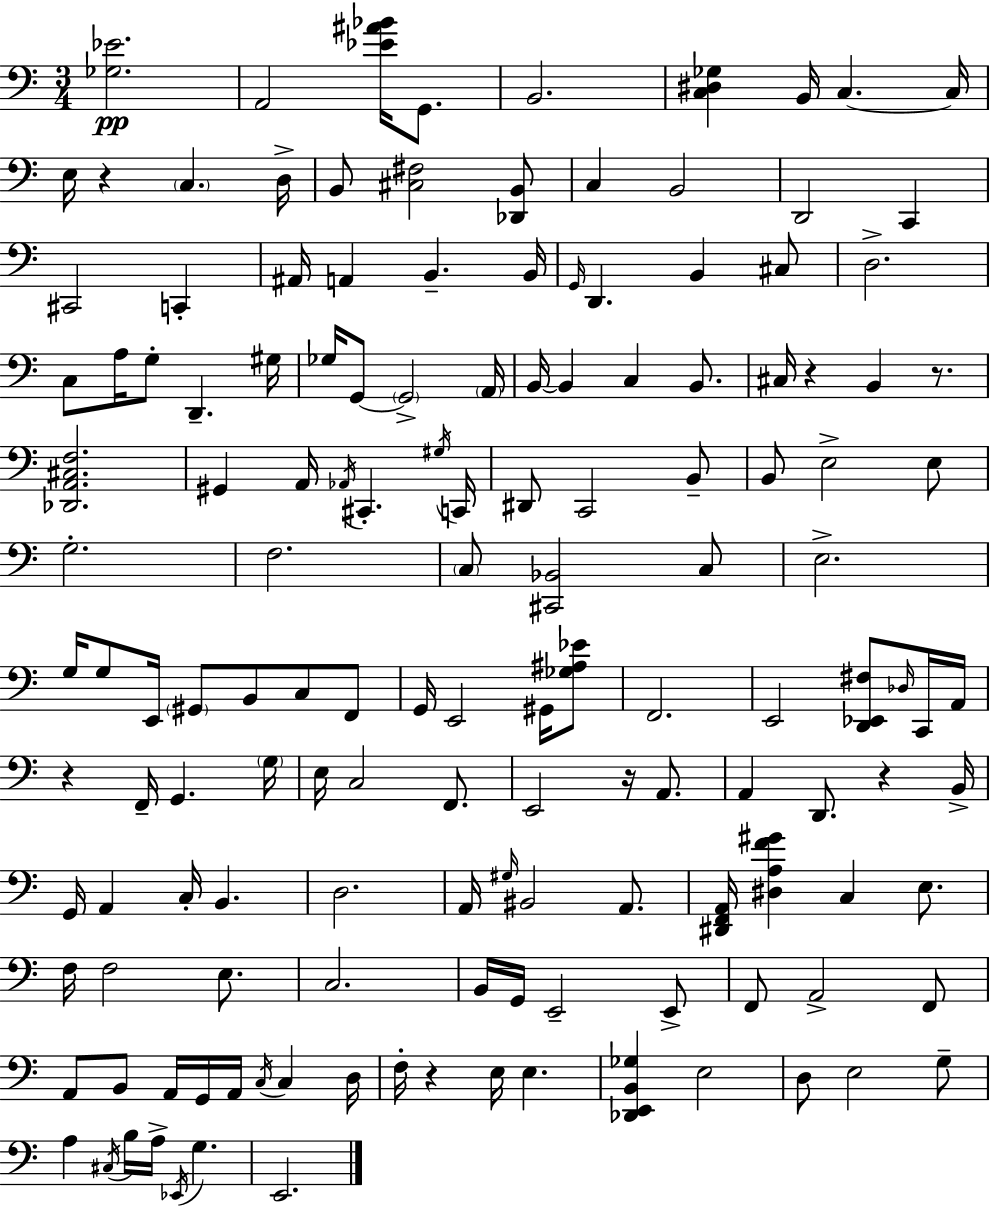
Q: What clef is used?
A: bass